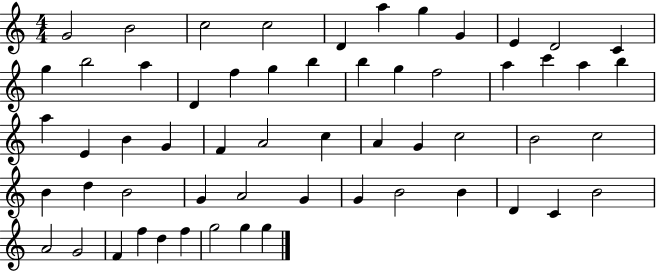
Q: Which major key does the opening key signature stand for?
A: C major